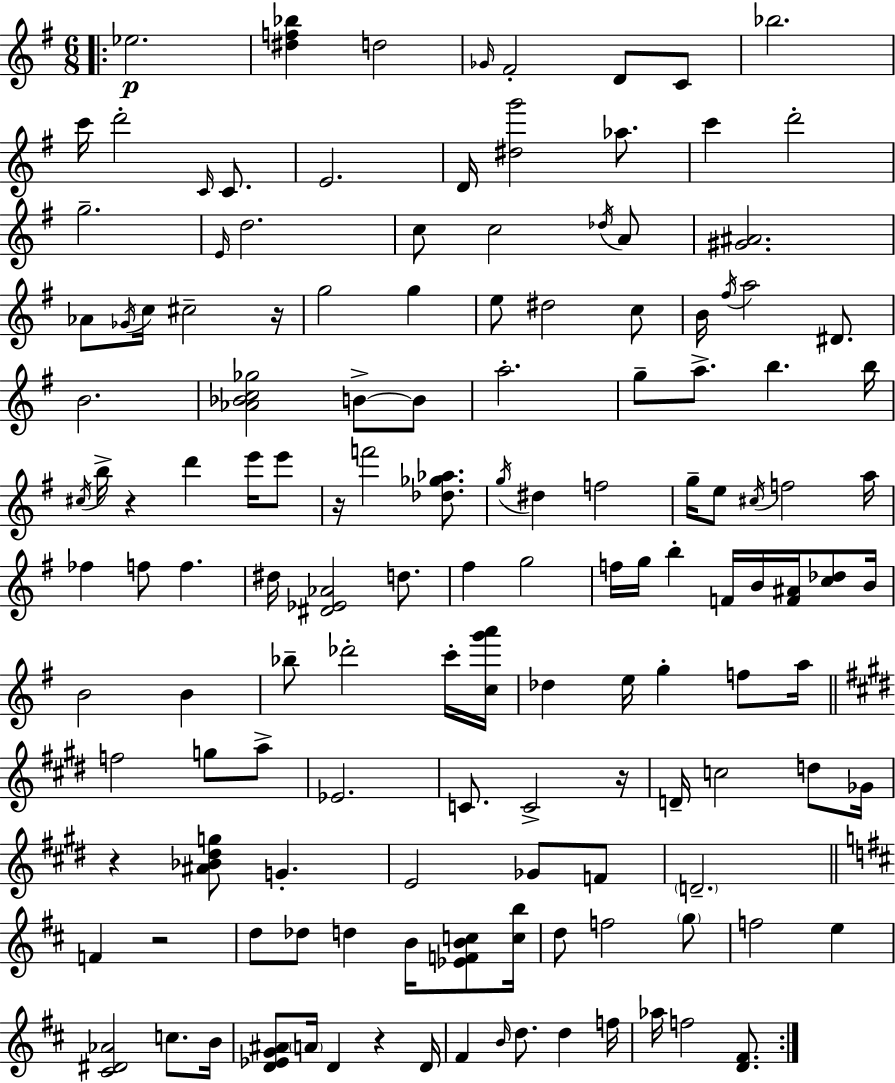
{
  \clef treble
  \numericTimeSignature
  \time 6/8
  \key e \minor
  \repeat volta 2 { \bar ".|:" ees''2.\p | <dis'' f'' bes''>4 d''2 | \grace { ges'16 } fis'2-. d'8 c'8 | bes''2. | \break c'''16 d'''2-. \grace { c'16 } c'8. | e'2. | d'16 <dis'' g'''>2 aes''8. | c'''4 d'''2-. | \break g''2.-- | \grace { e'16 } d''2. | c''8 c''2 \acciaccatura { des''16 } a'8 | <gis' ais'>2. | \break aes'8 \acciaccatura { ges'16 } c''16 cis''2-- r16 | g''2 g''4 | e''8 dis''2 c''8 | b'16 \acciaccatura { fis''16 } a''2 dis'8. | \break b'2. | <aes' bes' c'' ges''>2 b'8->~ b'8 | a''2.-. | g''8-- a''8.-> b''4. b''16 | \break \acciaccatura { cis''16 } b''16-> r4 d'''4 e'''16 e'''8 | r16 f'''2 <des'' ges'' aes''>8. | \acciaccatura { g''16 } dis''4 f''2 | g''16-- e''8 \acciaccatura { cis''16 } f''2 a''16 | \break fes''4 f''8 f''4. | dis''16 <dis' ees' aes'>2 d''8. | fis''4 g''2 | f''16 g''16 b''4-. f'16 b'16 <f' ais'>16 <c'' des''>8 b'16 | \break b'2 b'4 | bes''8-- des'''2-. c'''16-. <c'' g''' a'''>16 | des''4 e''16 g''4-. f''8 a''16 | \bar "||" \break \key e \major f''2 g''8 a''8-> | ees'2. | c'8. c'2-> r16 | d'16-- c''2 d''8 ges'16 | \break r4 <ais' bes' dis'' g''>8 g'4.-. | e'2 ges'8 f'8 | \parenthesize d'2.-- | \bar "||" \break \key d \major f'4 r2 | d''8 des''8 d''4 b'16 <ees' f' b' c''>8 <c'' b''>16 | d''8 f''2 \parenthesize g''8 | f''2 e''4 | \break <cis' dis' aes'>2 c''8. b'16 | <d' ees' g' ais'>8 \parenthesize a'16 d'4 r4 d'16 | fis'4 \grace { b'16 } d''8. d''4 f''16 | aes''16 f''2 <d' fis'>8. | \break }
}